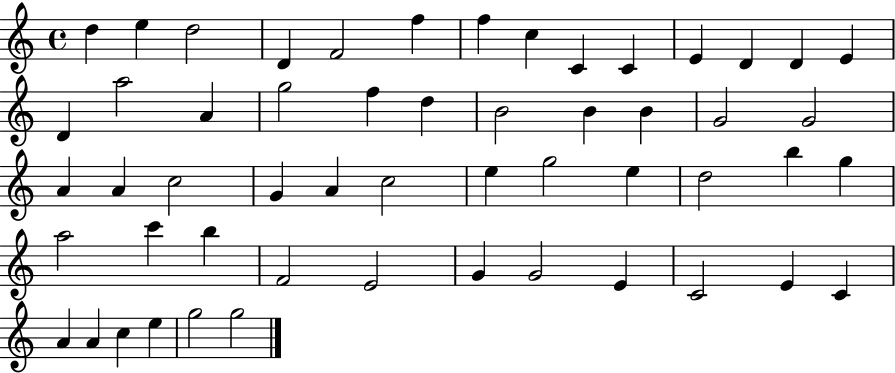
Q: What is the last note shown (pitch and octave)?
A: G5